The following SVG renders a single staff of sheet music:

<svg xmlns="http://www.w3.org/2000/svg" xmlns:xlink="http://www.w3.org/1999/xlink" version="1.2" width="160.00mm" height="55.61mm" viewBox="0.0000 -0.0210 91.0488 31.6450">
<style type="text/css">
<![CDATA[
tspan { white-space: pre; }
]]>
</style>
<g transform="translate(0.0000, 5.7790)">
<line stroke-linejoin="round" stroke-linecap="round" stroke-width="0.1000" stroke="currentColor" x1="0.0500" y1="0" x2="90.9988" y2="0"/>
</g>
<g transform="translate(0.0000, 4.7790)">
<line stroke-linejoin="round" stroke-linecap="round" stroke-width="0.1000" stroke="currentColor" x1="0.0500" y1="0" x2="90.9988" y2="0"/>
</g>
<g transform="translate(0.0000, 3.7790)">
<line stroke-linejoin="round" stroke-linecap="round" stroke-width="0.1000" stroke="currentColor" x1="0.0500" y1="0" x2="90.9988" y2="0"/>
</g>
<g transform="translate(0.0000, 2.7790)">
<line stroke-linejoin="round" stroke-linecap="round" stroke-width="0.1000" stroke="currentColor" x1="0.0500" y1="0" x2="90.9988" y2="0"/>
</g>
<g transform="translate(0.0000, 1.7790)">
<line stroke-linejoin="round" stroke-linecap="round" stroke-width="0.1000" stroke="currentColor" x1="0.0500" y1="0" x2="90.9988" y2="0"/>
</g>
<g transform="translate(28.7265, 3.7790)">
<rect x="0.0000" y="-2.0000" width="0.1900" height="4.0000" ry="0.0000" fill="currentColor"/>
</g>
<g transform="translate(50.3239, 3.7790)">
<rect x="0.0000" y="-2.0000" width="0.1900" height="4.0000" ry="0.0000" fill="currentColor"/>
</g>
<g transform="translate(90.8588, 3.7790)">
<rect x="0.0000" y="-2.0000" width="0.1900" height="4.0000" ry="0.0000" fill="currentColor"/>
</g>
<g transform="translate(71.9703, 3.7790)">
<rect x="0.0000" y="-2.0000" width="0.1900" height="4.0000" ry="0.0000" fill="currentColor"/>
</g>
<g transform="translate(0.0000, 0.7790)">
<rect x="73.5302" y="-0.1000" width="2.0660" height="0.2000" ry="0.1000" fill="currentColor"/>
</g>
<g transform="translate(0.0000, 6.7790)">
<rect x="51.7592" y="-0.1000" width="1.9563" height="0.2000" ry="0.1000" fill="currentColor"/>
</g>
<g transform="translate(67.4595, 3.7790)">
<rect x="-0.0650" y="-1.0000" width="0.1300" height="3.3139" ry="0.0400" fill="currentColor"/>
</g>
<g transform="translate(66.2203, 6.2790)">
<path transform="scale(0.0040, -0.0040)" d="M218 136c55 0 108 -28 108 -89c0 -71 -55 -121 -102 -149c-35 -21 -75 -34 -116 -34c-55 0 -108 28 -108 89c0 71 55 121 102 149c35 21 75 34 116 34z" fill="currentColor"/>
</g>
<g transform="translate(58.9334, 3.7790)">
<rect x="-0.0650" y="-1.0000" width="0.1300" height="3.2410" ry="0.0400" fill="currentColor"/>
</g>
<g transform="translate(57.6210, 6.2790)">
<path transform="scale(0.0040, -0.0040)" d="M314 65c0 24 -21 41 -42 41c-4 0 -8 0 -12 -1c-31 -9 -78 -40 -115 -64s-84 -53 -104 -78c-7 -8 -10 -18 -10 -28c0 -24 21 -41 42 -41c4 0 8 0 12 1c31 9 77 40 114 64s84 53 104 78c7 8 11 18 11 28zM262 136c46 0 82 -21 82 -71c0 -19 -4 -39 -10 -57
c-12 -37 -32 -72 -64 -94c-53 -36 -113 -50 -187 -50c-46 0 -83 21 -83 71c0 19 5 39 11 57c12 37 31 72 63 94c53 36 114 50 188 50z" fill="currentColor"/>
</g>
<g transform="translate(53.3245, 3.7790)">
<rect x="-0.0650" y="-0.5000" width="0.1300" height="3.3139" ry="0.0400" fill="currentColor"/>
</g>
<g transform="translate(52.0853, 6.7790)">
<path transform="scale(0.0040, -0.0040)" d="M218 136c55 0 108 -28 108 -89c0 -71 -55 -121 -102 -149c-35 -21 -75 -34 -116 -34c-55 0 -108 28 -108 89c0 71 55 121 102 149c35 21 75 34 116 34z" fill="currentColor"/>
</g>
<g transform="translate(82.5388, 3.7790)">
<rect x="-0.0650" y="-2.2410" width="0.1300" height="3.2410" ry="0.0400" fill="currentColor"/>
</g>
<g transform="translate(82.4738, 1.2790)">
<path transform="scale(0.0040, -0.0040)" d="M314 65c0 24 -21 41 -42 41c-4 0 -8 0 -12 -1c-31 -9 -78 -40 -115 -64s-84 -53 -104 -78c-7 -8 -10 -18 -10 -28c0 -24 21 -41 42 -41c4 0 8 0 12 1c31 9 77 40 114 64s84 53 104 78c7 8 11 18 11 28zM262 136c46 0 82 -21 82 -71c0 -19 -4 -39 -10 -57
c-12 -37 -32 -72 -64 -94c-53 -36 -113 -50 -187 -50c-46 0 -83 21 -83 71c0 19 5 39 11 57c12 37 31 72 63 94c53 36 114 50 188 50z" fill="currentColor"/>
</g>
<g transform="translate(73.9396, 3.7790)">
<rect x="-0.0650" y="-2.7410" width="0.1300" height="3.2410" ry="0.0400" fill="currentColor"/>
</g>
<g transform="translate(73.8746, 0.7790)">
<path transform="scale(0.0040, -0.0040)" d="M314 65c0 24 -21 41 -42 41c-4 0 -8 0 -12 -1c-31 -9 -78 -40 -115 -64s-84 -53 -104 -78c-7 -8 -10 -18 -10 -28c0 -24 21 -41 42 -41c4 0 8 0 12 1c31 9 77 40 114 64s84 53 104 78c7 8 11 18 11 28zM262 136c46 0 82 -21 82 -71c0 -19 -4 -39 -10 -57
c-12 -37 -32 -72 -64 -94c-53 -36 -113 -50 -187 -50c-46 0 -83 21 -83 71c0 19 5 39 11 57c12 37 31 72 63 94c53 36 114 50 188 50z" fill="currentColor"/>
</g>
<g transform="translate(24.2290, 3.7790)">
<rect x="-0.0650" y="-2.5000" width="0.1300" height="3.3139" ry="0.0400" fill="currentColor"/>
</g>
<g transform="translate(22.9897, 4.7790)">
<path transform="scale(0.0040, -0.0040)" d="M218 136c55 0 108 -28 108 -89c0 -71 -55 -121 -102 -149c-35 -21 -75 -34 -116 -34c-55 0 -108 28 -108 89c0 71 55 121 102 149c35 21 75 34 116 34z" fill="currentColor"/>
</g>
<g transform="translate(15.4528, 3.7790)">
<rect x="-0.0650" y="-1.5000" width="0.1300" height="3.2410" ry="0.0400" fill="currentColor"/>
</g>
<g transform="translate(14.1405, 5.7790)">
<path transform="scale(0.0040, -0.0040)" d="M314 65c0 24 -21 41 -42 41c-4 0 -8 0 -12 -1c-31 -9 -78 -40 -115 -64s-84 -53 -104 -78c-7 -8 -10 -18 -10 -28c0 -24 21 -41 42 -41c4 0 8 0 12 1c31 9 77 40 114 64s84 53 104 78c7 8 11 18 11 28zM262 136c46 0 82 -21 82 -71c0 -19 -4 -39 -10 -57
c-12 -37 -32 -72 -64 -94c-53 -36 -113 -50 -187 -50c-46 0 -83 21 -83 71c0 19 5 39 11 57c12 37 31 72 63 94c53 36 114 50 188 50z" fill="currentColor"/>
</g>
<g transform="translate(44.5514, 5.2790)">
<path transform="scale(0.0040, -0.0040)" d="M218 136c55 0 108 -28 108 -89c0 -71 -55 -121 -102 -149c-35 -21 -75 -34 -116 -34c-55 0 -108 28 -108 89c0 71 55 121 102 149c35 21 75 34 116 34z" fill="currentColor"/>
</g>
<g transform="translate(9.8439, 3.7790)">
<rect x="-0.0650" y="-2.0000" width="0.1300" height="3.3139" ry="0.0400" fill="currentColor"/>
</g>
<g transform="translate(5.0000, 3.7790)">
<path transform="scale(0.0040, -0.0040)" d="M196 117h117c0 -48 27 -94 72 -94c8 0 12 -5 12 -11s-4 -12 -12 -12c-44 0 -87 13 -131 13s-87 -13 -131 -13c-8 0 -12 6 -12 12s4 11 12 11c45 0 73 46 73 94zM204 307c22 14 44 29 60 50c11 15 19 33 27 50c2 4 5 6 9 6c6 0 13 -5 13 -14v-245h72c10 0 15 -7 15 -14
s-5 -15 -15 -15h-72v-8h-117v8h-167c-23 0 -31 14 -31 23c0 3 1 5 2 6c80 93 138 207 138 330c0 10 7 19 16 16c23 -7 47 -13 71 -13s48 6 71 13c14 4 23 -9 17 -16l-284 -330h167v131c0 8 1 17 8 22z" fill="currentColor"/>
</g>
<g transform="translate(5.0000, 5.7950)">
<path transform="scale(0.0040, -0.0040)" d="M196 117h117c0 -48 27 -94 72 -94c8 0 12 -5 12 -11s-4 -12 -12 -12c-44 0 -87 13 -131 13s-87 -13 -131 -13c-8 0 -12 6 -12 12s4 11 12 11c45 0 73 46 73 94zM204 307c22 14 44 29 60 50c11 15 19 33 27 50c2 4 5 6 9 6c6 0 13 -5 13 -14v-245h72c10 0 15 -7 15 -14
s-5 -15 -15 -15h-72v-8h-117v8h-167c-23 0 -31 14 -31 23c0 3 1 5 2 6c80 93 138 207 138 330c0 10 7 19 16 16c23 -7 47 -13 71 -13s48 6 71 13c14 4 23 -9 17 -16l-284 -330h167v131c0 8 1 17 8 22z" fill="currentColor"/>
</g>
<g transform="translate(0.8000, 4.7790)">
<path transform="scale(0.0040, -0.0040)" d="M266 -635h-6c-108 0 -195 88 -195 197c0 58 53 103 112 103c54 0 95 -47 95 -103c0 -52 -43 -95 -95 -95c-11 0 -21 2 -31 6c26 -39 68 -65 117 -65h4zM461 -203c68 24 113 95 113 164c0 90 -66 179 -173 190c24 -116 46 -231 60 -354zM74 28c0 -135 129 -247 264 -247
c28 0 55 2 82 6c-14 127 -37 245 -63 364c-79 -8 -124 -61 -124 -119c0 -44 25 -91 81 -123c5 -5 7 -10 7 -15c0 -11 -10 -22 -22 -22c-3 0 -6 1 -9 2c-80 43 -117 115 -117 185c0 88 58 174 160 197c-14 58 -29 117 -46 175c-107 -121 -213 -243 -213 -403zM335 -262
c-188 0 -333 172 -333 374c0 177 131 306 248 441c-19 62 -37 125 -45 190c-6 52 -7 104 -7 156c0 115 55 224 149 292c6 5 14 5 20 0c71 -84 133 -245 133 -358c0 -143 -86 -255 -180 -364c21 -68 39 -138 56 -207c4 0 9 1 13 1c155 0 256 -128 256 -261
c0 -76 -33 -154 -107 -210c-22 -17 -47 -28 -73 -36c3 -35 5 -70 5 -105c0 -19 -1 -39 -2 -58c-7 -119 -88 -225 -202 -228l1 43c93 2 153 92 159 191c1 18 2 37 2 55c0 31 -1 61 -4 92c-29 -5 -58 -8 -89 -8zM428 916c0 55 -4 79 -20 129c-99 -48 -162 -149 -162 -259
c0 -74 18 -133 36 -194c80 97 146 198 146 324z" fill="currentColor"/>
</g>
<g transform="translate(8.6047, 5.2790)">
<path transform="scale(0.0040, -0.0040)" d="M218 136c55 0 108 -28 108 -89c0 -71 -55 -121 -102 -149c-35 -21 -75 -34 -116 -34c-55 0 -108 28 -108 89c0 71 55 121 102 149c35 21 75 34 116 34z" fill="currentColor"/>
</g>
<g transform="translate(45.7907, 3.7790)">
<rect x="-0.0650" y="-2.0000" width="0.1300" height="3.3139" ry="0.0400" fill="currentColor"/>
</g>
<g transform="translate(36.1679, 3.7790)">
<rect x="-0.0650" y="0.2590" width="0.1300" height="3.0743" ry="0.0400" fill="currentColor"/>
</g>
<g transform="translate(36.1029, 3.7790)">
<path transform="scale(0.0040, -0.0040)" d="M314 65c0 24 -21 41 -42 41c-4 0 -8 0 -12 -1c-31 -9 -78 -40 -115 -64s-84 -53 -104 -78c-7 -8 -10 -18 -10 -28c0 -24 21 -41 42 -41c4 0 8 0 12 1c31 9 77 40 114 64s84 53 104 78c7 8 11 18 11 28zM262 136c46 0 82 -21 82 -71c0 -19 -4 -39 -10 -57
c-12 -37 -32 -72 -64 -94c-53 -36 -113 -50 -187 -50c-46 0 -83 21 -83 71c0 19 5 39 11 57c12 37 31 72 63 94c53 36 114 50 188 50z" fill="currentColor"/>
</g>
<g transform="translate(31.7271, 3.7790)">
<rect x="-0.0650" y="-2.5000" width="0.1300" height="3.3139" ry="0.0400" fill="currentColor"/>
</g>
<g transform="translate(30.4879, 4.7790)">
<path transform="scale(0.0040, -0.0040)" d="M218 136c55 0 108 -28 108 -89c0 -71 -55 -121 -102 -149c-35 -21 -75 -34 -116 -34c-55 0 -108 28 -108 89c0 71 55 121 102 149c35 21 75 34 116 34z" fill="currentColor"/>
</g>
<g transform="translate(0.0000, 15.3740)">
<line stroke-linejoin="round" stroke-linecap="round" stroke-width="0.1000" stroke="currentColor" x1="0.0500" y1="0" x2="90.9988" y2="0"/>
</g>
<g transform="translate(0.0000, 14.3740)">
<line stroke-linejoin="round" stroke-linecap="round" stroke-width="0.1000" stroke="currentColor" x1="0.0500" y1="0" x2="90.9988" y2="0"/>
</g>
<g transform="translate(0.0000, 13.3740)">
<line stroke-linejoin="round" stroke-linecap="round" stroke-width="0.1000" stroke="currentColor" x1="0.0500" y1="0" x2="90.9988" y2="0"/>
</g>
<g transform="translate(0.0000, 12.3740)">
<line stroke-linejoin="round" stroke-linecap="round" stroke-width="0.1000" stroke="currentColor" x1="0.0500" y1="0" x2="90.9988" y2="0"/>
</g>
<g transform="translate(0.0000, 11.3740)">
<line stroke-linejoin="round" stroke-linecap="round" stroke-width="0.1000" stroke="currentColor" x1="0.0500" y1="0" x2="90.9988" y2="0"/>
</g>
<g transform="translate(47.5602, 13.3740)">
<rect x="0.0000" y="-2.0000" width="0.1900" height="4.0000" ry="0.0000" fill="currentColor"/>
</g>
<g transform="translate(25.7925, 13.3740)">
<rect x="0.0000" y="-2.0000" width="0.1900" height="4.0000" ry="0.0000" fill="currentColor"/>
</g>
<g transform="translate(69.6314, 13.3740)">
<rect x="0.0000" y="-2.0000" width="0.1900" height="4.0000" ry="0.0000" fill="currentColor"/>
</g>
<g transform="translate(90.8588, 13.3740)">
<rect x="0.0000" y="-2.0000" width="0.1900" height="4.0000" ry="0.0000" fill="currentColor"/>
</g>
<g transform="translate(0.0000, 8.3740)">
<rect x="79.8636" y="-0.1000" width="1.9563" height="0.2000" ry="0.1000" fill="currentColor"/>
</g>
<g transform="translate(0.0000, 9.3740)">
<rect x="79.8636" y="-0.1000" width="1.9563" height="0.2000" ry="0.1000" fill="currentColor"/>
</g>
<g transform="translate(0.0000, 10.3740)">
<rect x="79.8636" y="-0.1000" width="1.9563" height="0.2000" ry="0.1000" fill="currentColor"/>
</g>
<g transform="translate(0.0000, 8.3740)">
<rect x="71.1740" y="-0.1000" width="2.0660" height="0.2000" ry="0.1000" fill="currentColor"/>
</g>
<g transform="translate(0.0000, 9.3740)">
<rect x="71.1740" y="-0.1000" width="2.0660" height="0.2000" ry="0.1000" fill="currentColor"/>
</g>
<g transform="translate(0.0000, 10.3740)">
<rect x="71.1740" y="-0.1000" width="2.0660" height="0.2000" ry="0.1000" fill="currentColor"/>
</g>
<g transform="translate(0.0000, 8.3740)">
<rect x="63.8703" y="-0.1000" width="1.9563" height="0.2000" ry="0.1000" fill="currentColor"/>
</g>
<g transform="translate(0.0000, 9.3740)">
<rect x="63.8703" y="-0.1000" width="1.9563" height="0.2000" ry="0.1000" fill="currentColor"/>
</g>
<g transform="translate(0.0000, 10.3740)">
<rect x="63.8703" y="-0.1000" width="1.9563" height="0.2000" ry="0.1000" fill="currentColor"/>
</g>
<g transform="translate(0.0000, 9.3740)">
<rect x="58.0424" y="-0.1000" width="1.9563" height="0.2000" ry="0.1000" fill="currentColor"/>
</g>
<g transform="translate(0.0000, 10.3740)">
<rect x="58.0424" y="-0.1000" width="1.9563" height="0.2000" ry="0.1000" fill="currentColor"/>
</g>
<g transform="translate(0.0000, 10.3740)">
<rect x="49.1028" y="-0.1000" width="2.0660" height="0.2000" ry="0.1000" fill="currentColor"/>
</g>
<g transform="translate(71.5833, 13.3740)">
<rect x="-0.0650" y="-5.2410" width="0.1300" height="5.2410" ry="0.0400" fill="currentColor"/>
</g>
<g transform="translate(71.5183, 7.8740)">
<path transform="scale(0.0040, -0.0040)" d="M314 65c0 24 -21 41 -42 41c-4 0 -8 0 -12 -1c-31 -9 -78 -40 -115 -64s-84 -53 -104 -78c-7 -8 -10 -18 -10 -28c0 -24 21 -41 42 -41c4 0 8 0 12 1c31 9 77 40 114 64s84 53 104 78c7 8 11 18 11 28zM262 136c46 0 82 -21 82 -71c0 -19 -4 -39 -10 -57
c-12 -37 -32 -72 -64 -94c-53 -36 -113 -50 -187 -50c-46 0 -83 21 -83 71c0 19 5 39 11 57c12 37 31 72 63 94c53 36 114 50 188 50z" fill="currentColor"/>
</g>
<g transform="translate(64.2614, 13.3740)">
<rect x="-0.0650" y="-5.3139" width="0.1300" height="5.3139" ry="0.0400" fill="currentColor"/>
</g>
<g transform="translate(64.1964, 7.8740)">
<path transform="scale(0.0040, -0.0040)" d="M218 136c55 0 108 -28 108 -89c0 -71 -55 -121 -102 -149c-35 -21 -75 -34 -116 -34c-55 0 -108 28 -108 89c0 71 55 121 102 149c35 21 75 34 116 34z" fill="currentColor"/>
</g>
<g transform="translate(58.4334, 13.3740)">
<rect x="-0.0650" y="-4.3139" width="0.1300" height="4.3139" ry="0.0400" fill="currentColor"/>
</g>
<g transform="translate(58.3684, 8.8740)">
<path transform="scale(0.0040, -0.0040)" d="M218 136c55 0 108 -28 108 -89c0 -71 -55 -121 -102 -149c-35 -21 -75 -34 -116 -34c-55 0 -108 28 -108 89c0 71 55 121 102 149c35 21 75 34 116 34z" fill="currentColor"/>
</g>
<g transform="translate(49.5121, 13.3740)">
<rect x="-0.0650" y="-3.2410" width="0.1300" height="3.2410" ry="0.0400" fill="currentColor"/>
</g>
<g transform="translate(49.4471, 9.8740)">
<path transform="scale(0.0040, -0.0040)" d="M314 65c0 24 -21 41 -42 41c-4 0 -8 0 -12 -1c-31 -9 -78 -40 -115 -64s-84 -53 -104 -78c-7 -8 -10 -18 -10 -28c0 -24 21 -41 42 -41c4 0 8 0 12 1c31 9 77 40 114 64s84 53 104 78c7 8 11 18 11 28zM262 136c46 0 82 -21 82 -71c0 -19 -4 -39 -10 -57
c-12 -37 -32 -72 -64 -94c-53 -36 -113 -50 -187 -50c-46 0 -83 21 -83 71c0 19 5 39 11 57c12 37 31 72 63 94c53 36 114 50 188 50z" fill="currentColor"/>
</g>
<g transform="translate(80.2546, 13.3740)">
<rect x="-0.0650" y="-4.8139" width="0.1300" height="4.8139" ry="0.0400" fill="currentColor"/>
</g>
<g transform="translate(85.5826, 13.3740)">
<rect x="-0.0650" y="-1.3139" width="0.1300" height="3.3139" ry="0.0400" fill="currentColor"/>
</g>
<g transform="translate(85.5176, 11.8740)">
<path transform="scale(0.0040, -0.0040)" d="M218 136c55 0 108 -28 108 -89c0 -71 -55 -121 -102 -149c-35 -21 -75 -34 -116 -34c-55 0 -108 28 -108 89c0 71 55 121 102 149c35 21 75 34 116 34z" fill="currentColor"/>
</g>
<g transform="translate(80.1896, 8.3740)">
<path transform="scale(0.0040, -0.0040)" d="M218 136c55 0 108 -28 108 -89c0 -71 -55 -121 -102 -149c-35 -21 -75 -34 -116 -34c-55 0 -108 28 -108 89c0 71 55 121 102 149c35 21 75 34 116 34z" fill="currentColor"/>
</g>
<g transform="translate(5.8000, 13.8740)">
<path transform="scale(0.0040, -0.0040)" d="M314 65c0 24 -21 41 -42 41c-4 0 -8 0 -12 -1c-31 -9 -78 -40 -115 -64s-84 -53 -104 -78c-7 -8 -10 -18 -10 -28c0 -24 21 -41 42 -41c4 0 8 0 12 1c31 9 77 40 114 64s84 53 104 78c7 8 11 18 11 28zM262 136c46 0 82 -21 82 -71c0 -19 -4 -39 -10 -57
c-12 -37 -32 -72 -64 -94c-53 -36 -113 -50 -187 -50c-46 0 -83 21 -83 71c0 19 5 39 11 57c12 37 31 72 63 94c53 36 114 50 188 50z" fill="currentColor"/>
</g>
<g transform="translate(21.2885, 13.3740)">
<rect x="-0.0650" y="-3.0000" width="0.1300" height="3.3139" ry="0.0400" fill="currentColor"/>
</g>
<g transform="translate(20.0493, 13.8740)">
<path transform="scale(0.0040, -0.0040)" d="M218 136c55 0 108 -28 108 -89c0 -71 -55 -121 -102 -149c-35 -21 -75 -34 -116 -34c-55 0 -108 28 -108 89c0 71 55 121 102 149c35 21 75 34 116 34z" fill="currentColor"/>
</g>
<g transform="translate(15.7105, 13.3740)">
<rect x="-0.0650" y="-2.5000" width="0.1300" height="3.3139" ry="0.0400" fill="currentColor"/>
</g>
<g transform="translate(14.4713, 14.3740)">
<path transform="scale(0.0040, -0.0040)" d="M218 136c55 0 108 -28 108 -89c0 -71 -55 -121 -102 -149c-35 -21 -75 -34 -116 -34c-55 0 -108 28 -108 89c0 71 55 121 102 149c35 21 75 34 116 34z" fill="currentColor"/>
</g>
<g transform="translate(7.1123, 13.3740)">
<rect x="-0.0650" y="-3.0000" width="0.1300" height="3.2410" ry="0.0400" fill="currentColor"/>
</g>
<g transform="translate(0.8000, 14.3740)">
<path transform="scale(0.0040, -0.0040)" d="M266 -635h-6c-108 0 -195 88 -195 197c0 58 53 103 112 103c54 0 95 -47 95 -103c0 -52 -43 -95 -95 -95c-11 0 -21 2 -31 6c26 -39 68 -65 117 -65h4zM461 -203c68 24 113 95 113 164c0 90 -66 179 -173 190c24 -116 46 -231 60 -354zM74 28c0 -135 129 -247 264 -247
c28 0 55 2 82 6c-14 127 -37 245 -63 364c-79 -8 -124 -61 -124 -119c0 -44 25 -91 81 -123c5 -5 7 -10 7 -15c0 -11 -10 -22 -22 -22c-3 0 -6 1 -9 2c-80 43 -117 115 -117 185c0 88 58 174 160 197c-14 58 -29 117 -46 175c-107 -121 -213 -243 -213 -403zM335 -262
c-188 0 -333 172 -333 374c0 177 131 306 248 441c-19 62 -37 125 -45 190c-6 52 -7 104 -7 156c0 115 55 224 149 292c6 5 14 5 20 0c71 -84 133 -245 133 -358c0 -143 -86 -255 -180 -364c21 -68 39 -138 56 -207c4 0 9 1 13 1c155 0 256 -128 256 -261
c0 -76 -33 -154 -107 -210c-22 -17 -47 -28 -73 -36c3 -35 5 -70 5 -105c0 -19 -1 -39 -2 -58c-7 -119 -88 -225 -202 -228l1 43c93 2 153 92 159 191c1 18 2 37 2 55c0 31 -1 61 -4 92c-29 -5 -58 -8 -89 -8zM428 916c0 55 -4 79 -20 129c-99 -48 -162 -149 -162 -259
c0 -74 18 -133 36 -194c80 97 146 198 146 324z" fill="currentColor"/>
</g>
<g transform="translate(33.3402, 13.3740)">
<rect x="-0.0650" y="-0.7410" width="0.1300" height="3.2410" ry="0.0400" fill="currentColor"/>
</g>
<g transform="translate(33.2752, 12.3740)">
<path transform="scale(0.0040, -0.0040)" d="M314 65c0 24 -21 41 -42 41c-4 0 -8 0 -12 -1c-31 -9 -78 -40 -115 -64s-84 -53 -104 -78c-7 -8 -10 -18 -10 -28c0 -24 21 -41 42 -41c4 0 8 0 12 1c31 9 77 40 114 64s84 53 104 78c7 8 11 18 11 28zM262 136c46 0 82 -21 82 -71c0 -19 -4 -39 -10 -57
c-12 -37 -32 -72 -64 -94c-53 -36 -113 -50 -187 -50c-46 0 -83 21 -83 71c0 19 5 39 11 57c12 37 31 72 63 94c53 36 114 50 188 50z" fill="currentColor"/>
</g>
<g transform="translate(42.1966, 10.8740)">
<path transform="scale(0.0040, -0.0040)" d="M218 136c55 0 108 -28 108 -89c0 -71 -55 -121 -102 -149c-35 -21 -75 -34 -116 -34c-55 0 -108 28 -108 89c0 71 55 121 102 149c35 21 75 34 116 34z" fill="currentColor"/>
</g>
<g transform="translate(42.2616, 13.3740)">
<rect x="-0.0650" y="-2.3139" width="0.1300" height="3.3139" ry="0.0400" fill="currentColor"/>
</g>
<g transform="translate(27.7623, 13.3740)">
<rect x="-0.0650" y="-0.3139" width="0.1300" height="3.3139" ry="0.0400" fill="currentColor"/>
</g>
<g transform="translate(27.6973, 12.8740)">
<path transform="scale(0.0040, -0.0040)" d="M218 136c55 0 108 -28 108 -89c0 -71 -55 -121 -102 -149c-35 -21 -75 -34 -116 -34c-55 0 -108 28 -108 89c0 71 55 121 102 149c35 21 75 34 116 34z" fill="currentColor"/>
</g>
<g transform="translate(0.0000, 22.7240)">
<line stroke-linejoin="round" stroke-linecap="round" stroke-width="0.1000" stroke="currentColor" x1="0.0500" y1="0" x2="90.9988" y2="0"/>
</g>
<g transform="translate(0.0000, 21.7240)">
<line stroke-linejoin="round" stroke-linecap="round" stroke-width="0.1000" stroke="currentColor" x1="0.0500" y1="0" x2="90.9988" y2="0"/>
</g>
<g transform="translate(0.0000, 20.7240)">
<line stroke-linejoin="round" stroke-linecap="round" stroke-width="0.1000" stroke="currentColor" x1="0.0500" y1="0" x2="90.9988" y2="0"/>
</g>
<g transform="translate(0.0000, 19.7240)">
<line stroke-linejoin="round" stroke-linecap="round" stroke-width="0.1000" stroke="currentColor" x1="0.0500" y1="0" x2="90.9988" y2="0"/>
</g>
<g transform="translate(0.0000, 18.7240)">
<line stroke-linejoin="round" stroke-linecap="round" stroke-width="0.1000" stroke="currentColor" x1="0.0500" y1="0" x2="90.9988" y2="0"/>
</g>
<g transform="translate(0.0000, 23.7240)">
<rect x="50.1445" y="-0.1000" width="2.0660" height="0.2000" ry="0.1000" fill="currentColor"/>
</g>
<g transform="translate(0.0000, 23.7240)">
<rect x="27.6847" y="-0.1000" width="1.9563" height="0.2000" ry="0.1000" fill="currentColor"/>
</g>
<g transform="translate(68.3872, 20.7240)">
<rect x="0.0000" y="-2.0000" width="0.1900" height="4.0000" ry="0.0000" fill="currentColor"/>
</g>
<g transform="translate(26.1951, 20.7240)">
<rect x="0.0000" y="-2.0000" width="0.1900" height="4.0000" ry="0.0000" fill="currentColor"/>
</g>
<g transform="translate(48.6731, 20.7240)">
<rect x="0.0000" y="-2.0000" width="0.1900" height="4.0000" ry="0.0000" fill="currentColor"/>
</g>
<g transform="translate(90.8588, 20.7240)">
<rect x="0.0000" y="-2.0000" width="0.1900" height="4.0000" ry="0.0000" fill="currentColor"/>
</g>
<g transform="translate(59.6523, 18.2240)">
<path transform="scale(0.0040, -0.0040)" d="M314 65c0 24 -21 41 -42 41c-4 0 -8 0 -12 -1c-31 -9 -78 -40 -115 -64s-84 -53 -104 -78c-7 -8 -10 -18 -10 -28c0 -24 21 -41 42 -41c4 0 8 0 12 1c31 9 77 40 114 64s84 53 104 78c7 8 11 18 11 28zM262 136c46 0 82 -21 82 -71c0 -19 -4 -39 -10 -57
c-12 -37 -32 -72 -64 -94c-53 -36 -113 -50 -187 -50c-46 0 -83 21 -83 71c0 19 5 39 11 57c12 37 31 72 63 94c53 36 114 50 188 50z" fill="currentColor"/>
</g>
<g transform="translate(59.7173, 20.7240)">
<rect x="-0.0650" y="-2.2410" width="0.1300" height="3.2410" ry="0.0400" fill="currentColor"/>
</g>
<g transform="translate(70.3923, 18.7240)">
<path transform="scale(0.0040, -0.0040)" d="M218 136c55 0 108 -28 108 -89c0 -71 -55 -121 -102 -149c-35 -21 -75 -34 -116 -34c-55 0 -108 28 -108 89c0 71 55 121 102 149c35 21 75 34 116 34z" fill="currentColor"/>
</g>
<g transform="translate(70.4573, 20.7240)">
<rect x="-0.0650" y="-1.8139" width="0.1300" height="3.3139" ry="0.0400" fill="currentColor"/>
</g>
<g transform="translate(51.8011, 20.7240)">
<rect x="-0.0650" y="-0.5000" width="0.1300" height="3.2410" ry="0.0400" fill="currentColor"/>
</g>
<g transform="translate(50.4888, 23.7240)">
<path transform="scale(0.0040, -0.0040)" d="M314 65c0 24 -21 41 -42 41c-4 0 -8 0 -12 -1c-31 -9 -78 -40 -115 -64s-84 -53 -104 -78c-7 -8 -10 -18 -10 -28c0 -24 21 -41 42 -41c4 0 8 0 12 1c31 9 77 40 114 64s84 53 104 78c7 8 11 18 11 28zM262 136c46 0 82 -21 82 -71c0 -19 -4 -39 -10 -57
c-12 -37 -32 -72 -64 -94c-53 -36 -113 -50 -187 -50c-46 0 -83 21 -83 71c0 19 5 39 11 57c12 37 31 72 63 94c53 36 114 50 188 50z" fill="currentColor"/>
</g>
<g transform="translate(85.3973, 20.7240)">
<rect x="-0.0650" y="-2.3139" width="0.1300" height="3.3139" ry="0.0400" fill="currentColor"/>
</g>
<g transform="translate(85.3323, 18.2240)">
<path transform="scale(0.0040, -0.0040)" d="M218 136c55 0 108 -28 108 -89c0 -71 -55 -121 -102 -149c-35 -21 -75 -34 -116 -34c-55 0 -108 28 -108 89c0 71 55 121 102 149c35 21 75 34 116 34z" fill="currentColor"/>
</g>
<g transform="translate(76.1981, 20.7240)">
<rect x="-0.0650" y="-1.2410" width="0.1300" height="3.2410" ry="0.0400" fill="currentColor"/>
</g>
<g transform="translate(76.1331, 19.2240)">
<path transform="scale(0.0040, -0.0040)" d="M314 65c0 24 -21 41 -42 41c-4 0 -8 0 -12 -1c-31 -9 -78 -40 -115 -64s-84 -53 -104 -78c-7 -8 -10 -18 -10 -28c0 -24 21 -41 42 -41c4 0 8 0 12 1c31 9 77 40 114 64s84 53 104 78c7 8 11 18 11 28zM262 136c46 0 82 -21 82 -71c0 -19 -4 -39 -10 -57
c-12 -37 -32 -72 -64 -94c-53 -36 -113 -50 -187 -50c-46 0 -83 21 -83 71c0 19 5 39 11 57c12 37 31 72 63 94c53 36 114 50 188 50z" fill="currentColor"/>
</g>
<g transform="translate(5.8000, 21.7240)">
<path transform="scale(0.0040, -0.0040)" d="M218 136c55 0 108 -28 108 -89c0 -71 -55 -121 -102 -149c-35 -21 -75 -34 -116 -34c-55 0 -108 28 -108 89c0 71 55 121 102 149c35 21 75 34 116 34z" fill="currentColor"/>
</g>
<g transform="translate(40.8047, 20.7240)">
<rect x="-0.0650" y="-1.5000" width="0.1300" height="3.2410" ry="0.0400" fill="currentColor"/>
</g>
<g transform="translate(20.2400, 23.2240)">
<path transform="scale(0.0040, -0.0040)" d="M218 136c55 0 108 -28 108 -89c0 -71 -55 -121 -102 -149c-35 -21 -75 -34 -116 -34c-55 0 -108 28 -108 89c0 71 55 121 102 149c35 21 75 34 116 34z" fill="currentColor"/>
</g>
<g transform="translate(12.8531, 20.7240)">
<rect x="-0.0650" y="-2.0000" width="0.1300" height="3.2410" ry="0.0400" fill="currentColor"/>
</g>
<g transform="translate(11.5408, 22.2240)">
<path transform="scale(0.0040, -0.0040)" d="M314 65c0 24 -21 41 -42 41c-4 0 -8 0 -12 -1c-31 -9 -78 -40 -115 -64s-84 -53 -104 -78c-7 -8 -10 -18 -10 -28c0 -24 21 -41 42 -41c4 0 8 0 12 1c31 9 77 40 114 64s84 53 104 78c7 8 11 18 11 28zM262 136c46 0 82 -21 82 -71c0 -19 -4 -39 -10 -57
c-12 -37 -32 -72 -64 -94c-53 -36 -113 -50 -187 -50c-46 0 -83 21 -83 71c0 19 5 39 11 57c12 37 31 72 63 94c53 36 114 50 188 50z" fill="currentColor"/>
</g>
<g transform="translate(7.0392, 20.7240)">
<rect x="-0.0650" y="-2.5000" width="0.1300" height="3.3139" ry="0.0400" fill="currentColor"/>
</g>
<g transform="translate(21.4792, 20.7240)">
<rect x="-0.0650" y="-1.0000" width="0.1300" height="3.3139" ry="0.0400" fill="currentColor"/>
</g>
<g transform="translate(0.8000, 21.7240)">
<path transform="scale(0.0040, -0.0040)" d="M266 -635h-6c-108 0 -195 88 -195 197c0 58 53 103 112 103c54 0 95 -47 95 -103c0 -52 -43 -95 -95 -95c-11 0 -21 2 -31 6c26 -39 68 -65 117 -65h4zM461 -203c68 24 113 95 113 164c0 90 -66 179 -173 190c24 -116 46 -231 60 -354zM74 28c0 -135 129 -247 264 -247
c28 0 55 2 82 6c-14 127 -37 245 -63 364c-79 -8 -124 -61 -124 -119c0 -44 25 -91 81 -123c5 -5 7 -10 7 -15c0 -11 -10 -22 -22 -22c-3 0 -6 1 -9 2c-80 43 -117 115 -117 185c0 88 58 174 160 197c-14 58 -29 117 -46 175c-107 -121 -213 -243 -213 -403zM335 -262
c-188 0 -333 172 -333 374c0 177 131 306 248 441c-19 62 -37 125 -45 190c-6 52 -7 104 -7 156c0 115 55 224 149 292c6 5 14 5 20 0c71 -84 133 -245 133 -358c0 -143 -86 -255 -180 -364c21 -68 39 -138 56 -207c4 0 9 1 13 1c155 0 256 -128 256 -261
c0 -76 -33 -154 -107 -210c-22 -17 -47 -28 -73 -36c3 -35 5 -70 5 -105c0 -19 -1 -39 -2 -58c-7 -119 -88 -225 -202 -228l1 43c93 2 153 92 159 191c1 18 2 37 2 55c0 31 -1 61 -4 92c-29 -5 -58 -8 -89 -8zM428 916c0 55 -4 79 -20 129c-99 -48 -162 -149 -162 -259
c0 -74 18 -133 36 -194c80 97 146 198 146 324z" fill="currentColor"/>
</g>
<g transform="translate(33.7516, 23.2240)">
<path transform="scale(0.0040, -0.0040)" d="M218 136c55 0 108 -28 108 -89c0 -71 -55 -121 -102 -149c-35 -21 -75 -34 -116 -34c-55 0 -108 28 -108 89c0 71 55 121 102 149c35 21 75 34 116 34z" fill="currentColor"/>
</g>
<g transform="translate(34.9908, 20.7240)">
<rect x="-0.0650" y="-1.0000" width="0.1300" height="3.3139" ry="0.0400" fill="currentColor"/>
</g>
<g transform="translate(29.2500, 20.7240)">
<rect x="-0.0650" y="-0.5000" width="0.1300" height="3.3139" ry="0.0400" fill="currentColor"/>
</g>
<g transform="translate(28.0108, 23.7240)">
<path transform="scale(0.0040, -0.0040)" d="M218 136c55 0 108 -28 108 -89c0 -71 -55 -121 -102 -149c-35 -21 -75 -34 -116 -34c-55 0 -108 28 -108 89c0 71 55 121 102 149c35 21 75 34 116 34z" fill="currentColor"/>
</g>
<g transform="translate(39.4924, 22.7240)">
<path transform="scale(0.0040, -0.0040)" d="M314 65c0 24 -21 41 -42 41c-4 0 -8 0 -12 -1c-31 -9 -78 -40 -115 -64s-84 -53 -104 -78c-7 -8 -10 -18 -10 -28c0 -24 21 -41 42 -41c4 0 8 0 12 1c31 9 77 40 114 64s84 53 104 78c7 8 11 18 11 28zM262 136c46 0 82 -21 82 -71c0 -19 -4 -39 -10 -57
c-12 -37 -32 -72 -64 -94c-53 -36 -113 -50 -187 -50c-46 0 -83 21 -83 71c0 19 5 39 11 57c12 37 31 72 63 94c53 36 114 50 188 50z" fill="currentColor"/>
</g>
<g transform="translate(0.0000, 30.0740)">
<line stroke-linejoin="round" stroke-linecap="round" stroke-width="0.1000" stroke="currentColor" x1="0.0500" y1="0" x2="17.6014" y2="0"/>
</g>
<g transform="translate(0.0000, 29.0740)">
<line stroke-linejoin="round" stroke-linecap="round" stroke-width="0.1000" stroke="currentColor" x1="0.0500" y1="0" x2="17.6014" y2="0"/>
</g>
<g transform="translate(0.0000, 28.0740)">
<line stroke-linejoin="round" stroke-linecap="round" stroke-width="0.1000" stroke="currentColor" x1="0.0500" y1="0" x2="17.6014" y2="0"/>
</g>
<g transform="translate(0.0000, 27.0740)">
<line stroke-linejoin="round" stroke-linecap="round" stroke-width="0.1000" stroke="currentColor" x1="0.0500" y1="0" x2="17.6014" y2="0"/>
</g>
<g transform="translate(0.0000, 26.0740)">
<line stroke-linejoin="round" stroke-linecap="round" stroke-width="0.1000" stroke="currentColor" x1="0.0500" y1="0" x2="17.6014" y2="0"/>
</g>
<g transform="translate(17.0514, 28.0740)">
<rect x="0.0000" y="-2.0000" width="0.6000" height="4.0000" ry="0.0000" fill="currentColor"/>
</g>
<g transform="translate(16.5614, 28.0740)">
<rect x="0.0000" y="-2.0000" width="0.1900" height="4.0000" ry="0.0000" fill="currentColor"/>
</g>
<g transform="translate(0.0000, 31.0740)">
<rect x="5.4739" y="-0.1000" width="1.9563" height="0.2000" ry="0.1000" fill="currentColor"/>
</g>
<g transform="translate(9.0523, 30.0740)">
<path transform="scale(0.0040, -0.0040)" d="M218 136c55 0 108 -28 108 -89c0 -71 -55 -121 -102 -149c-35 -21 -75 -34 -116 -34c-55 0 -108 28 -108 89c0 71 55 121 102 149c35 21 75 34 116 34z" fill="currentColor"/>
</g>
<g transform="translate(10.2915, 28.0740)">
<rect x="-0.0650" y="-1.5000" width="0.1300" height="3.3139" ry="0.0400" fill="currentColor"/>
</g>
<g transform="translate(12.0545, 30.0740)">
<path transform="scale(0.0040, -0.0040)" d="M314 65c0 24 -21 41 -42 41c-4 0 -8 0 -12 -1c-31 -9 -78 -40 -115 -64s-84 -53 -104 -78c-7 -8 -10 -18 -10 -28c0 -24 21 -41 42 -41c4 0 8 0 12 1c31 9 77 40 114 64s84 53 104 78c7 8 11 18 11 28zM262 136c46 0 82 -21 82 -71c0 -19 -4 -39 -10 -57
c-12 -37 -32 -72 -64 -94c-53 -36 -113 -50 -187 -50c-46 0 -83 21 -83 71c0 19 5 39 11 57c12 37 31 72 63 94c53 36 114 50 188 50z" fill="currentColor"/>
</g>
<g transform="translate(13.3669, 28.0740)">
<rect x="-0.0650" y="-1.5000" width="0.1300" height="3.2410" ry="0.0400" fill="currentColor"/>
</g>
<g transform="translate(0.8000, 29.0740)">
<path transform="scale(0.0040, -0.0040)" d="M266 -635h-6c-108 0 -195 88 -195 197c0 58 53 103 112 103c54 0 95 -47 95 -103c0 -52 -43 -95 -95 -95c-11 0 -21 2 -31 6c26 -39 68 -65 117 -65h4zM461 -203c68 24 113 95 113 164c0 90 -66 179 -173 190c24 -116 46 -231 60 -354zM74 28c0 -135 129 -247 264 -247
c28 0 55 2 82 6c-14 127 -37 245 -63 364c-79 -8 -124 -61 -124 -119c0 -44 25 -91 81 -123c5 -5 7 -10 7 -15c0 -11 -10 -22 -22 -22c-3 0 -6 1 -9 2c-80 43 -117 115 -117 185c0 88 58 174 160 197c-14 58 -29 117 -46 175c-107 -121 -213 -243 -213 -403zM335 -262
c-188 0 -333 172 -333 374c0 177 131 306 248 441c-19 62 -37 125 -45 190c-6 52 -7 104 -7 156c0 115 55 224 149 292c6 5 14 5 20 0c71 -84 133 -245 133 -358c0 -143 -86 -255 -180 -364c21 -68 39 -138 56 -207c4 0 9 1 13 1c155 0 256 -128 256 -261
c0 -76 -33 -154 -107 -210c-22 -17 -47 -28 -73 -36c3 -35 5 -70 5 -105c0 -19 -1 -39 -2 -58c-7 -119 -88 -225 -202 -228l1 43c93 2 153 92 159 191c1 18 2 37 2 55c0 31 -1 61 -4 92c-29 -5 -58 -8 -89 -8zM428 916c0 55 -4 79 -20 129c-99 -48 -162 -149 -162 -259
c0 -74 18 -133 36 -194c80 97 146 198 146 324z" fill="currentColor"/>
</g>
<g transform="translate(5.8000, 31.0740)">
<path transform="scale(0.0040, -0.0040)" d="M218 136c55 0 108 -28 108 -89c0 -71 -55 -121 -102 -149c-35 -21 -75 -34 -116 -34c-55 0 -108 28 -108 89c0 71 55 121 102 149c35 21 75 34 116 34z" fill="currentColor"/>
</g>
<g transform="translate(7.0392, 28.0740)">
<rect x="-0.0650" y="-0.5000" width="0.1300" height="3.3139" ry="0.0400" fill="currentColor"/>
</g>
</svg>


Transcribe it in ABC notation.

X:1
T:
M:4/4
L:1/8
K:C
F2 E4 G2 | G2 B4 F2 | C2 D4 D2 | a4 g4 |
A4 G2 A2 | c2 d4 g2 | b4 d'2 f'2 | f'4 e'2 e2 |
G2 F4 D2 | C2 D2 E4 | C4 g4 | f2 e4 g2 |
C2 E2 E4 |]